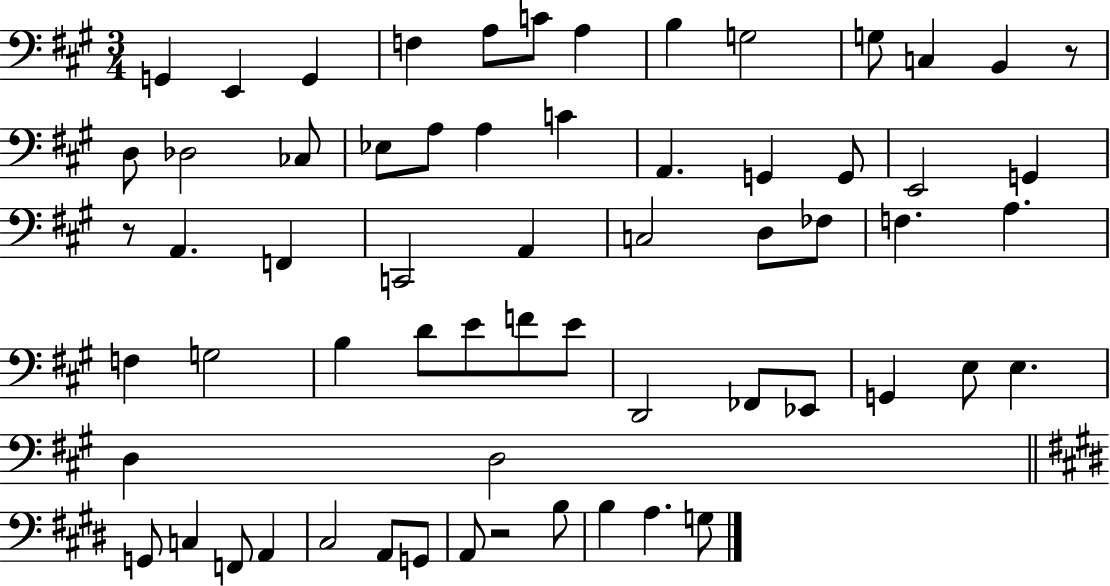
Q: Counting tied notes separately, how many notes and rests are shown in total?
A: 63